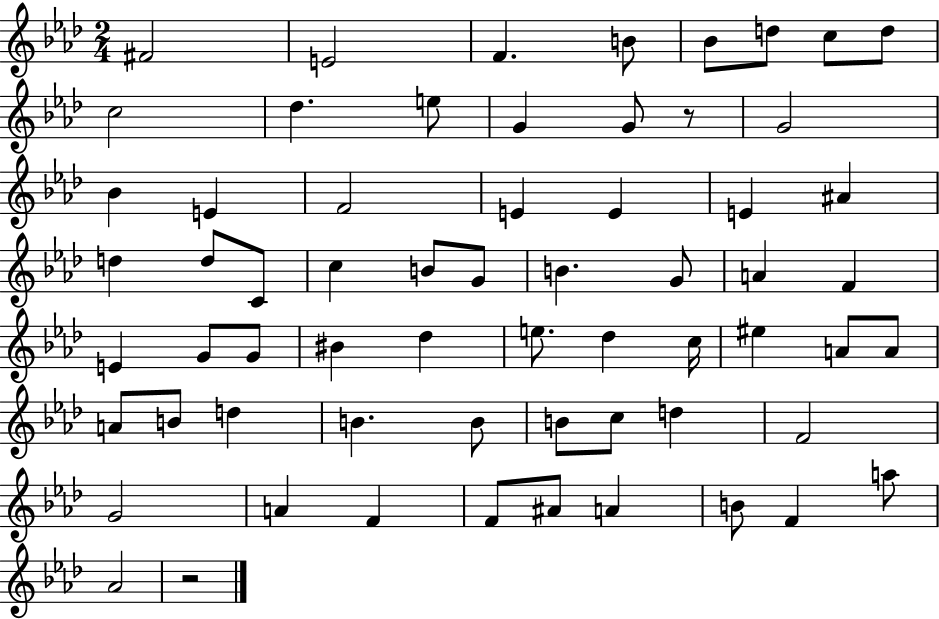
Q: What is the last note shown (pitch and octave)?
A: Ab4